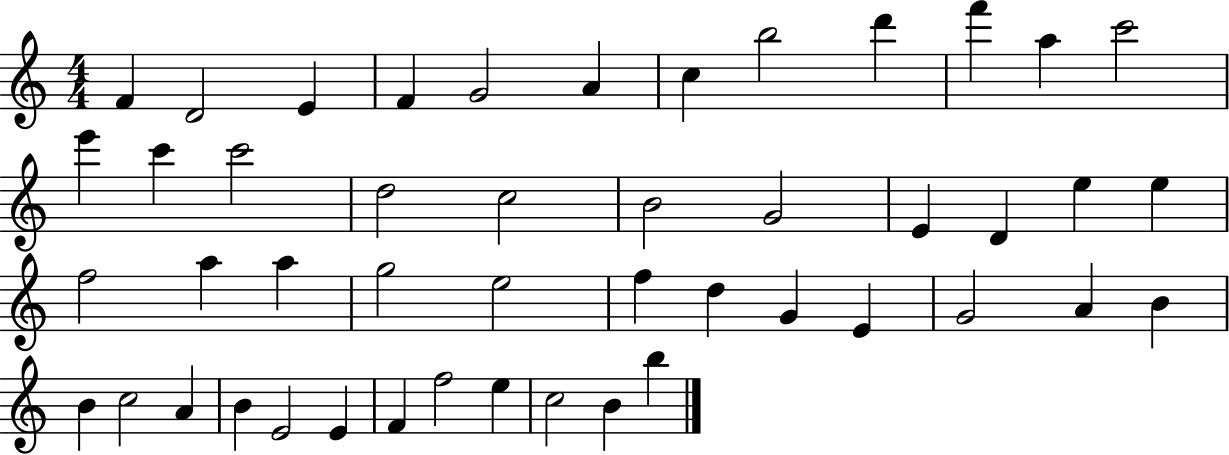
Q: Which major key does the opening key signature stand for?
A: C major